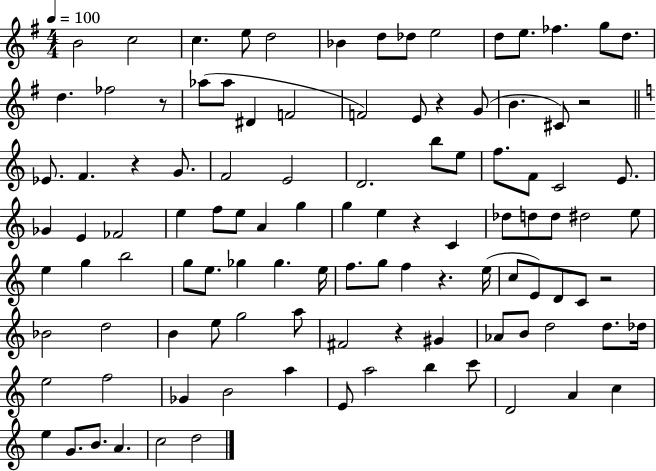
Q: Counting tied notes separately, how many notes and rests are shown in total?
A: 108